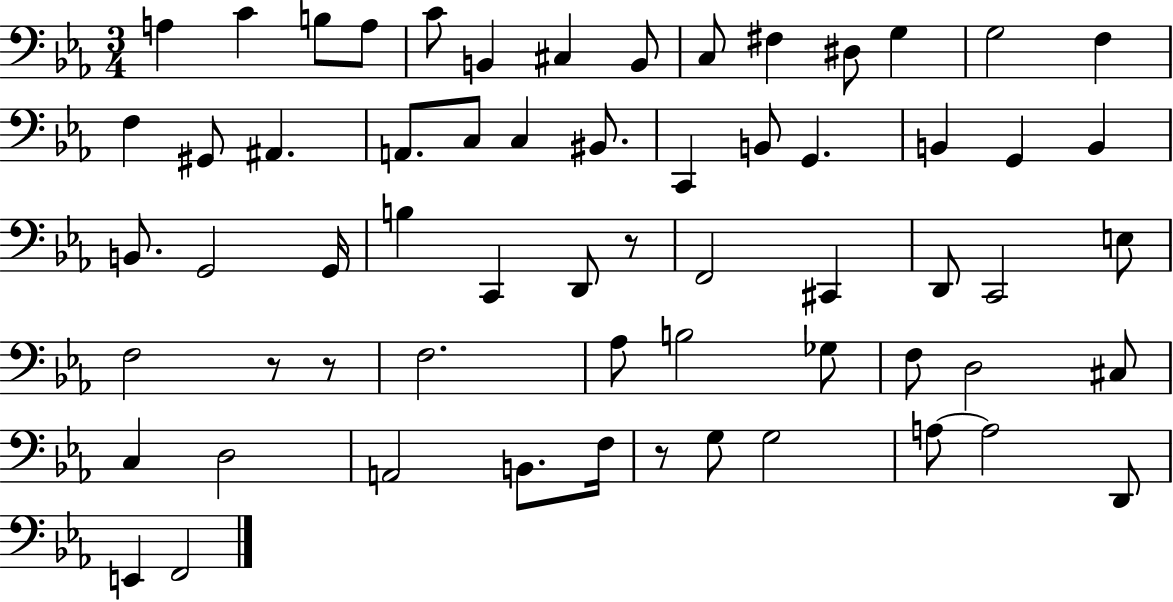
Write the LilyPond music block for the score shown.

{
  \clef bass
  \numericTimeSignature
  \time 3/4
  \key ees \major
  a4 c'4 b8 a8 | c'8 b,4 cis4 b,8 | c8 fis4 dis8 g4 | g2 f4 | \break f4 gis,8 ais,4. | a,8. c8 c4 bis,8. | c,4 b,8 g,4. | b,4 g,4 b,4 | \break b,8. g,2 g,16 | b4 c,4 d,8 r8 | f,2 cis,4 | d,8 c,2 e8 | \break f2 r8 r8 | f2. | aes8 b2 ges8 | f8 d2 cis8 | \break c4 d2 | a,2 b,8. f16 | r8 g8 g2 | a8~ a2 d,8 | \break e,4 f,2 | \bar "|."
}